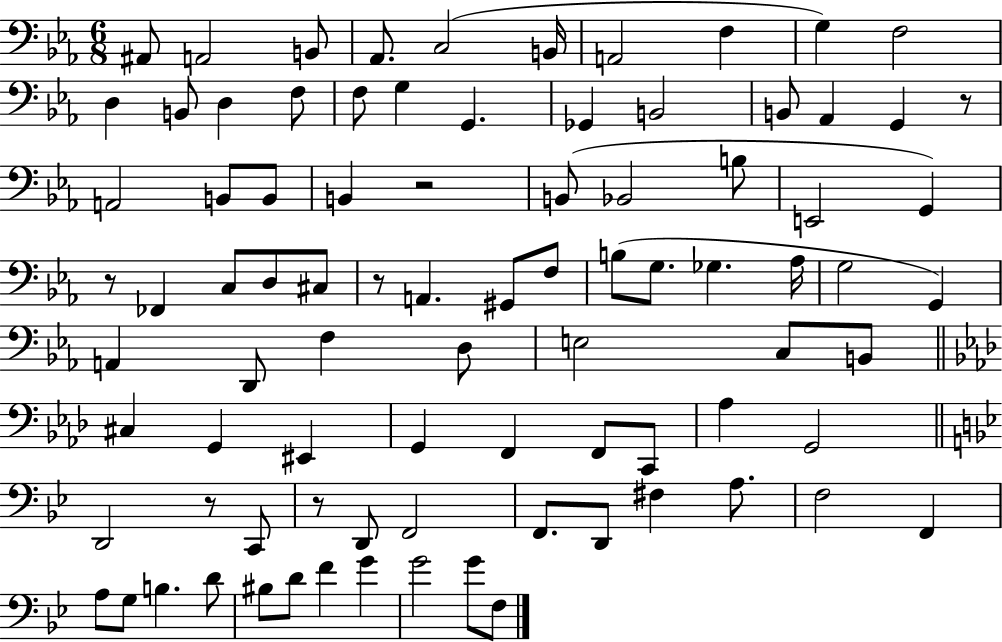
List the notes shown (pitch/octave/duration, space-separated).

A#2/e A2/h B2/e Ab2/e. C3/h B2/s A2/h F3/q G3/q F3/h D3/q B2/e D3/q F3/e F3/e G3/q G2/q. Gb2/q B2/h B2/e Ab2/q G2/q R/e A2/h B2/e B2/e B2/q R/h B2/e Bb2/h B3/e E2/h G2/q R/e Fb2/q C3/e D3/e C#3/e R/e A2/q. G#2/e F3/e B3/e G3/e. Gb3/q. Ab3/s G3/h G2/q A2/q D2/e F3/q D3/e E3/h C3/e B2/e C#3/q G2/q E#2/q G2/q F2/q F2/e C2/e Ab3/q G2/h D2/h R/e C2/e R/e D2/e F2/h F2/e. D2/e F#3/q A3/e. F3/h F2/q A3/e G3/e B3/q. D4/e B#3/e D4/e F4/q G4/q G4/h G4/e F3/e